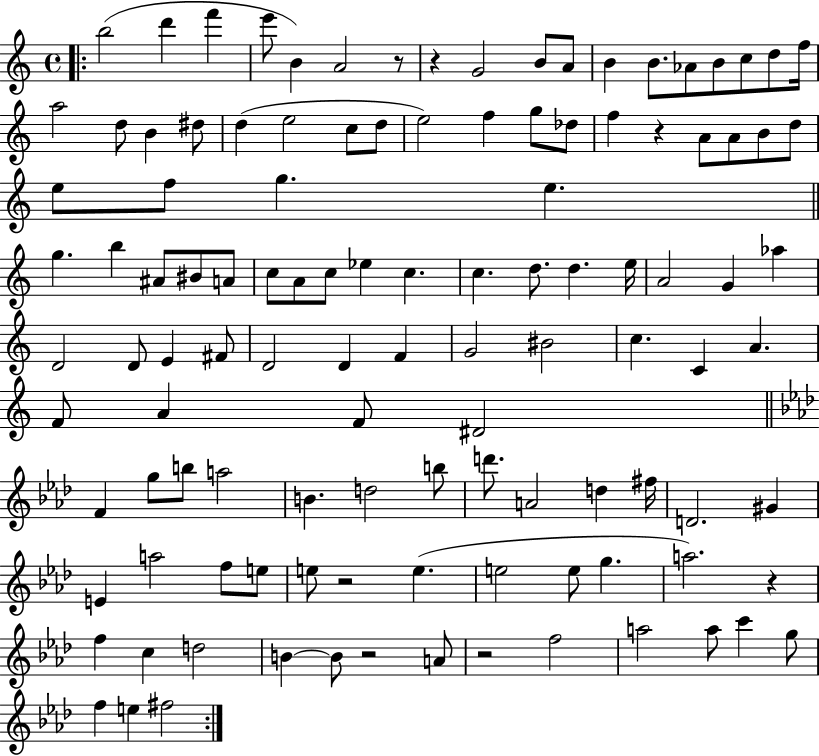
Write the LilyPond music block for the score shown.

{
  \clef treble
  \time 4/4
  \defaultTimeSignature
  \key c \major
  \repeat volta 2 { \bar ".|:" b''2( d'''4 f'''4 | e'''8 b'4) a'2 r8 | r4 g'2 b'8 a'8 | b'4 b'8. aes'8 b'8 c''8 d''8 f''16 | \break a''2 d''8 b'4 dis''8 | d''4( e''2 c''8 d''8 | e''2) f''4 g''8 des''8 | f''4 r4 a'8 a'8 b'8 d''8 | \break e''8 f''8 g''4. e''4. | \bar "||" \break \key c \major g''4. b''4 ais'8 bis'8 a'8 | c''8 a'8 c''8 ees''4 c''4. | c''4. d''8. d''4. e''16 | a'2 g'4 aes''4 | \break d'2 d'8 e'4 fis'8 | d'2 d'4 f'4 | g'2 bis'2 | c''4. c'4 a'4. | \break f'8 a'4 f'8 dis'2 | \bar "||" \break \key aes \major f'4 g''8 b''8 a''2 | b'4. d''2 b''8 | d'''8. a'2 d''4 fis''16 | d'2. gis'4 | \break e'4 a''2 f''8 e''8 | e''8 r2 e''4.( | e''2 e''8 g''4. | a''2.) r4 | \break f''4 c''4 d''2 | b'4~ b'8 r2 a'8 | r2 f''2 | a''2 a''8 c'''4 g''8 | \break f''4 e''4 fis''2 | }
}